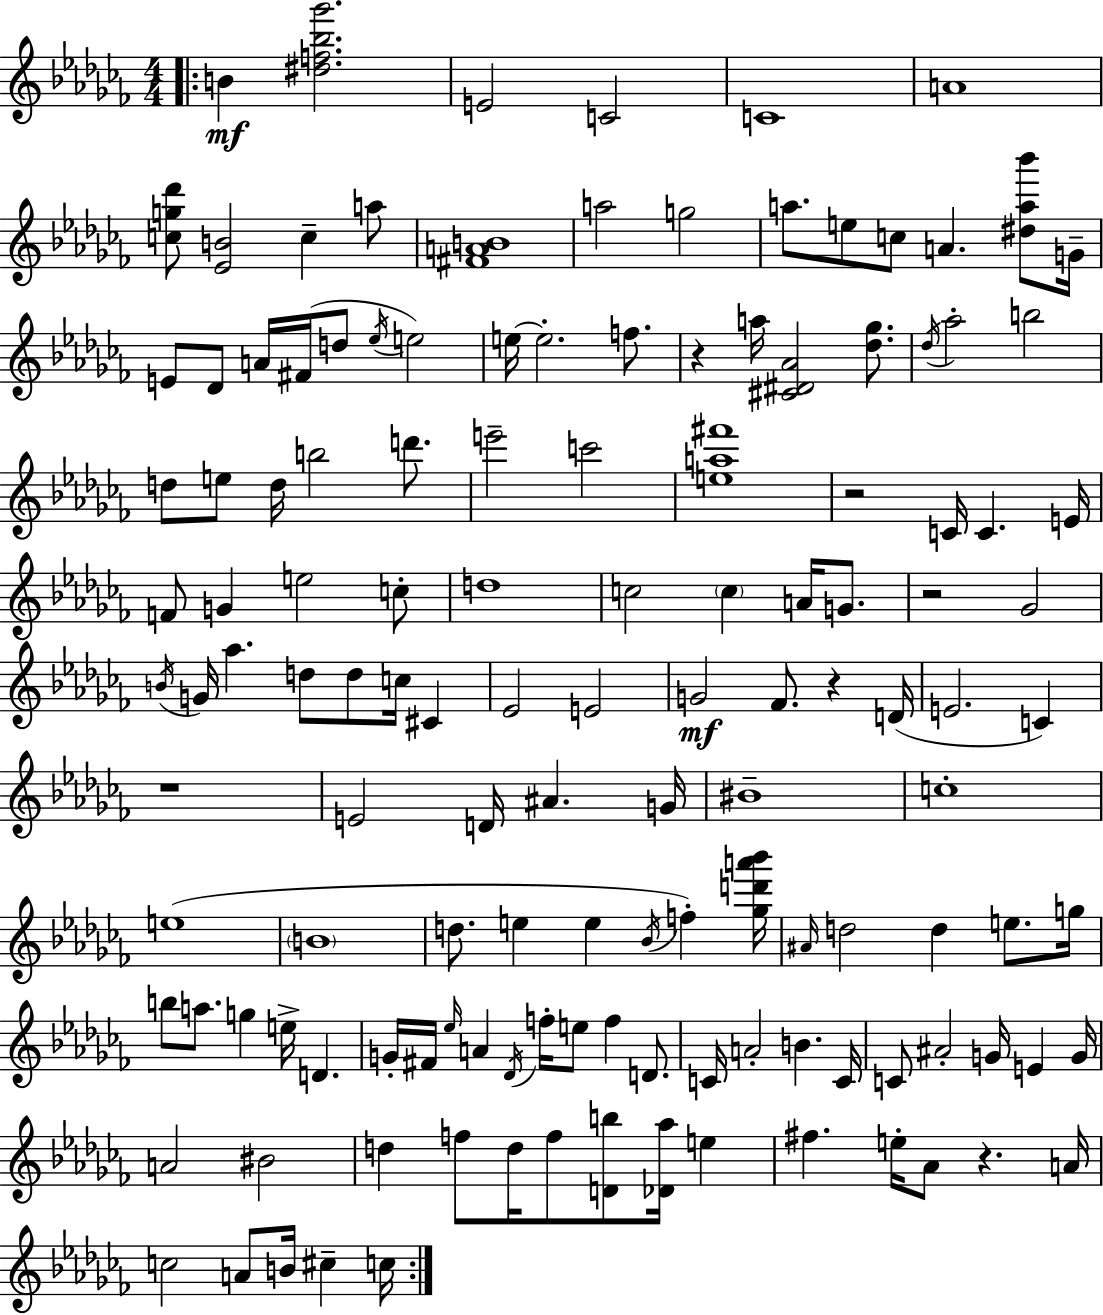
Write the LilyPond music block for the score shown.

{
  \clef treble
  \numericTimeSignature
  \time 4/4
  \key aes \minor
  \repeat volta 2 { \bar ".|:" b'4\mf <dis'' f'' bes'' ges'''>2. | e'2 c'2 | c'1 | a'1 | \break <c'' g'' des'''>8 <ees' b'>2 c''4-- a''8 | <fis' a' b'>1 | a''2 g''2 | a''8. e''8 c''8 a'4. <dis'' a'' bes'''>8 g'16-- | \break e'8 des'8 a'16 fis'16( d''8 \acciaccatura { ees''16 } e''2) | e''16~ e''2.-. f''8. | r4 a''16 <cis' dis' aes'>2 <des'' ges''>8. | \acciaccatura { des''16 } aes''2-. b''2 | \break d''8 e''8 d''16 b''2 d'''8. | e'''2-- c'''2 | <e'' a'' fis'''>1 | r2 c'16 c'4. e'16 | \break f'8 g'4 e''2 c''8-. | d''1 | c''2 \parenthesize c''4 a'16 g'8. | r2 ges'2 | \break \acciaccatura { b'16 } g'16 aes''4. d''8 d''8 c''16 cis'4 | ees'2 e'2 | g'2\mf fes'8. r4 d'16( | e'2. c'4) | \break r1 | e'2 d'16 ais'4. g'16 | bis'1-- | c''1-. | \break e''1( | \parenthesize b'1 | d''8. e''4 e''4 \acciaccatura { bes'16 }) f''4-. <ges'' d''' a''' bes'''>16 | \grace { ais'16 } d''2 d''4 e''8. g''16 | \break b''8 a''8. g''4 e''16-> d'4. | g'16-. fis'16 \grace { ees''16 } a'4 \acciaccatura { des'16 } f''16-. e''8 f''4 d'8. | c'16 a'2-. b'4. c'16 | c'8 ais'2-. g'16 e'4 g'16 | \break a'2 bis'2 | d''4 f''8 d''16 f''8 <d' b''>8 <des' aes''>16 e''4 | fis''4. e''16-. aes'8 r4. a'16 | c''2 a'8 b'16 cis''4-- c''16 | \break }
}